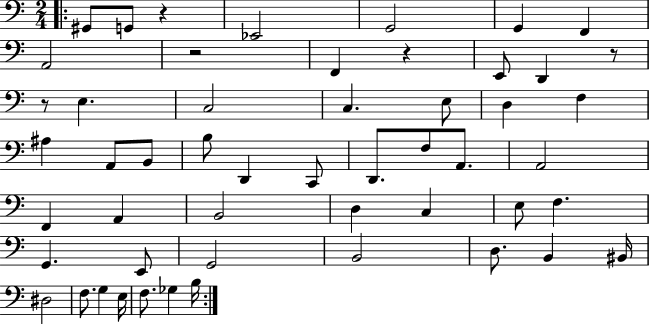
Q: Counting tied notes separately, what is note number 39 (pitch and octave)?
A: B2